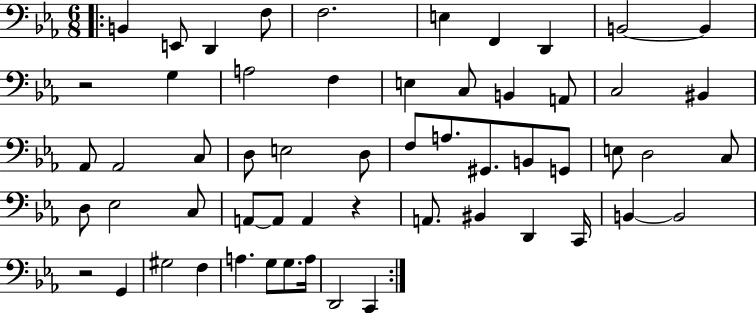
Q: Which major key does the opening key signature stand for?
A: Eb major